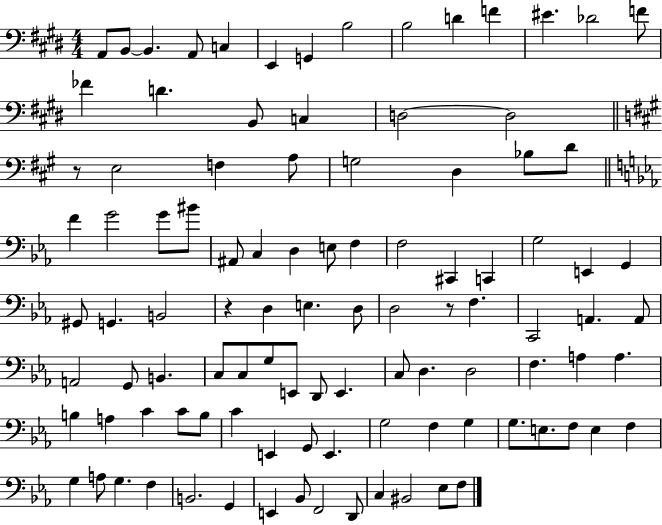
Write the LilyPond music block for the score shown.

{
  \clef bass
  \numericTimeSignature
  \time 4/4
  \key e \major
  a,8 b,8~ b,4. a,8 c4 | e,4 g,4 b2 | b2 d'4 f'4 | eis'4. des'2 f'8 | \break fes'4 d'4. b,8 c4 | d2~ d2 | \bar "||" \break \key a \major r8 e2 f4 a8 | g2 d4 bes8 d'8 | \bar "||" \break \key ees \major f'4 g'2 g'8 bis'8 | ais,8 c4 d4 e8 f4 | f2 cis,4 c,4 | g2 e,4 g,4 | \break gis,8 g,4. b,2 | r4 d4 e4. d8 | d2 r8 f4. | c,2 a,4. a,8 | \break a,2 g,8 b,4. | c8 c8 g8 e,8 d,8 e,4. | c8 d4. d2 | f4. a4 a4. | \break b4 a4 c'4 c'8 b8 | c'4 e,4 g,8 e,4. | g2 f4 g4 | g8. e8. f8 e4 f4 | \break g4 a8 g4. f4 | b,2. g,4 | e,4 bes,8 f,2 d,8 | c4 bis,2 ees8 f8 | \break \bar "|."
}